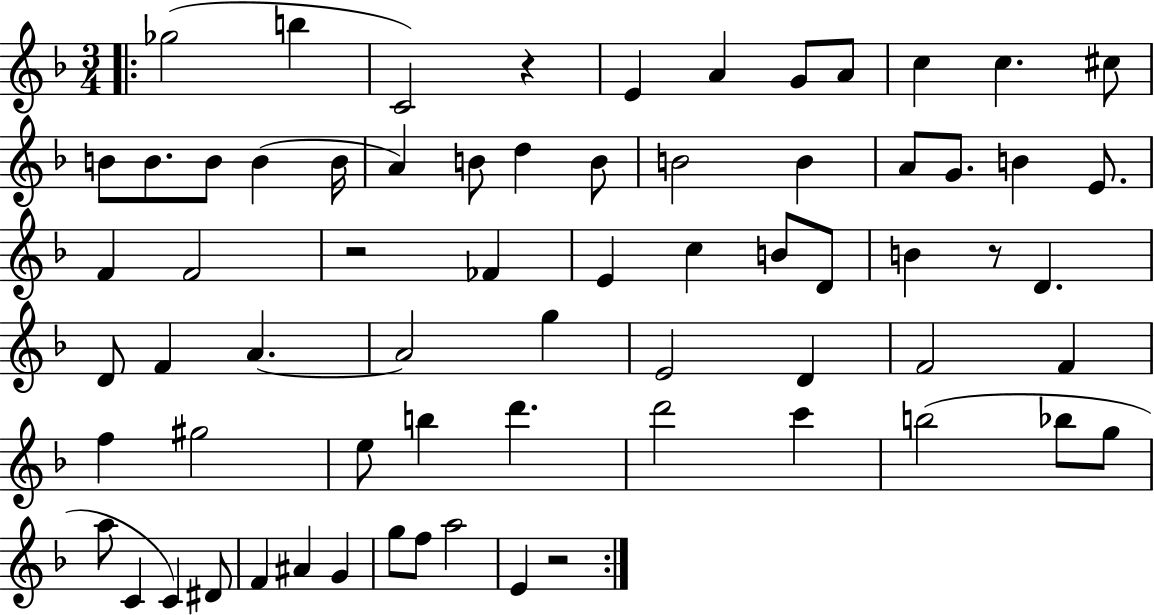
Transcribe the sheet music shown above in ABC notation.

X:1
T:
M:3/4
L:1/8
K:F
|: (_g4 =b2 | C4) z2 | E2 A2 G A | c2 c3 ^c |
=B =B3/2 =B (=B2 =B/2 | A2) =B d2 =B | =B4 =B2 | A G3/2 =B2 E3/2 |
F2 F4 | z4 _F2 | E2 c2 =B D | =B2 z D3 |
D F2 A3- | A4 g2 | E4 D2 | F4 F2 |
f2 ^g4 | e =b2 d'3 | d'4 c'2 | (=b4 _b g |
a C2 C2) ^D | F2 ^A2 G2 | g f a4 | E2 z4 :|